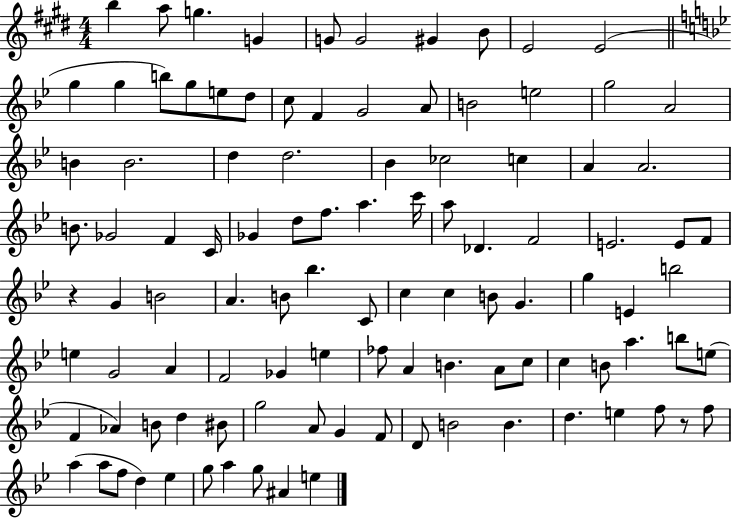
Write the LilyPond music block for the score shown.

{
  \clef treble
  \numericTimeSignature
  \time 4/4
  \key e \major
  b''4 a''8 g''4. g'4 | g'8 g'2 gis'4 b'8 | e'2 e'2( | \bar "||" \break \key g \minor g''4 g''4 b''8) g''8 e''8 d''8 | c''8 f'4 g'2 a'8 | b'2 e''2 | g''2 a'2 | \break b'4 b'2. | d''4 d''2. | bes'4 ces''2 c''4 | a'4 a'2. | \break b'8. ges'2 f'4 c'16 | ges'4 d''8 f''8. a''4. c'''16 | a''8 des'4. f'2 | e'2. e'8 f'8 | \break r4 g'4 b'2 | a'4. b'8 bes''4. c'8 | c''4 c''4 b'8 g'4. | g''4 e'4 b''2 | \break e''4 g'2 a'4 | f'2 ges'4 e''4 | fes''8 a'4 b'4. a'8 c''8 | c''4 b'8 a''4. b''8 e''8( | \break f'4 aes'4) b'8 d''4 bis'8 | g''2 a'8 g'4 f'8 | d'8 b'2 b'4. | d''4. e''4 f''8 r8 f''8 | \break a''4( a''8 f''8 d''4) ees''4 | g''8 a''4 g''8 ais'4 e''4 | \bar "|."
}